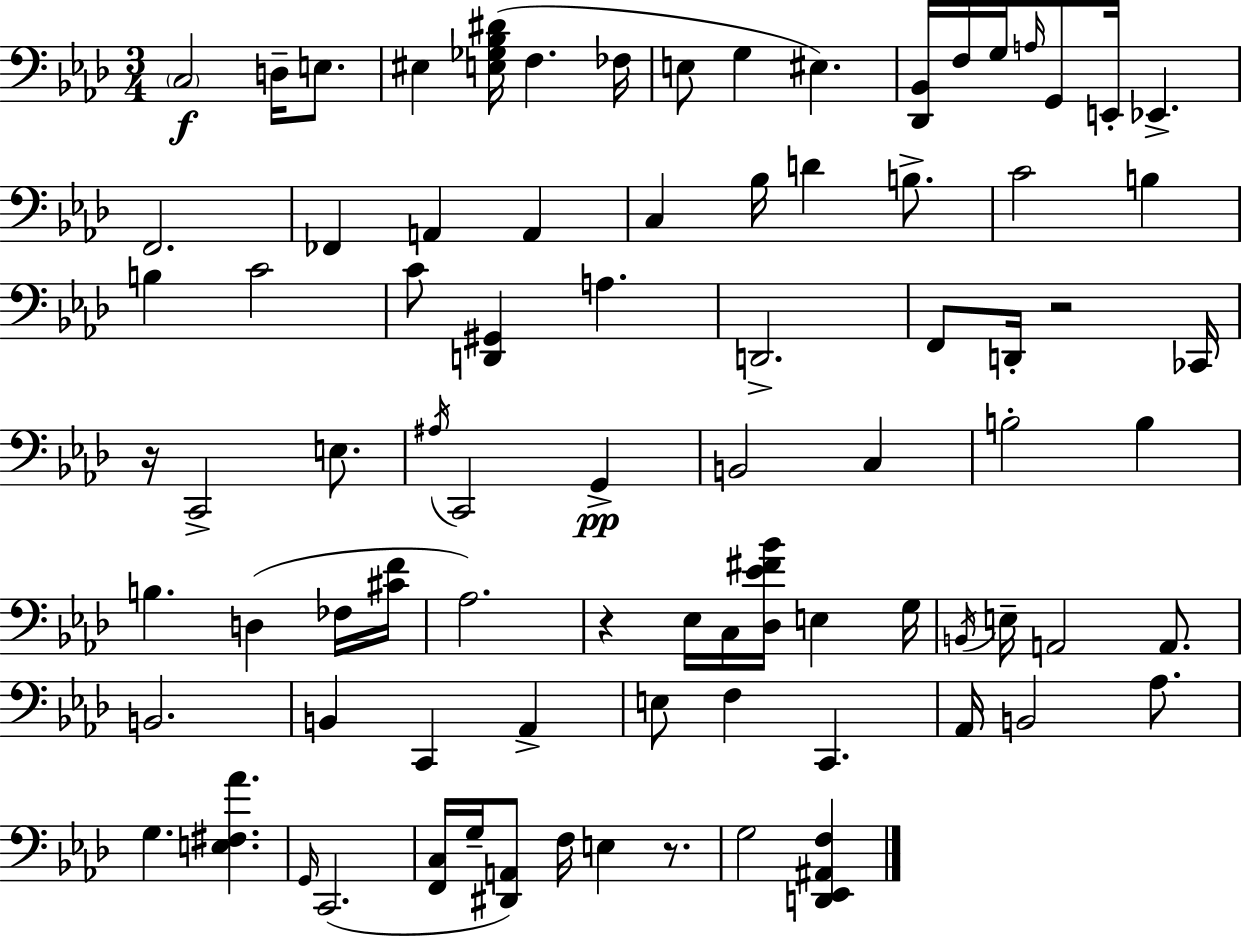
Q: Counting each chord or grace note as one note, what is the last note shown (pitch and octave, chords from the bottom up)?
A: [D2,Eb2,A#2,F3]